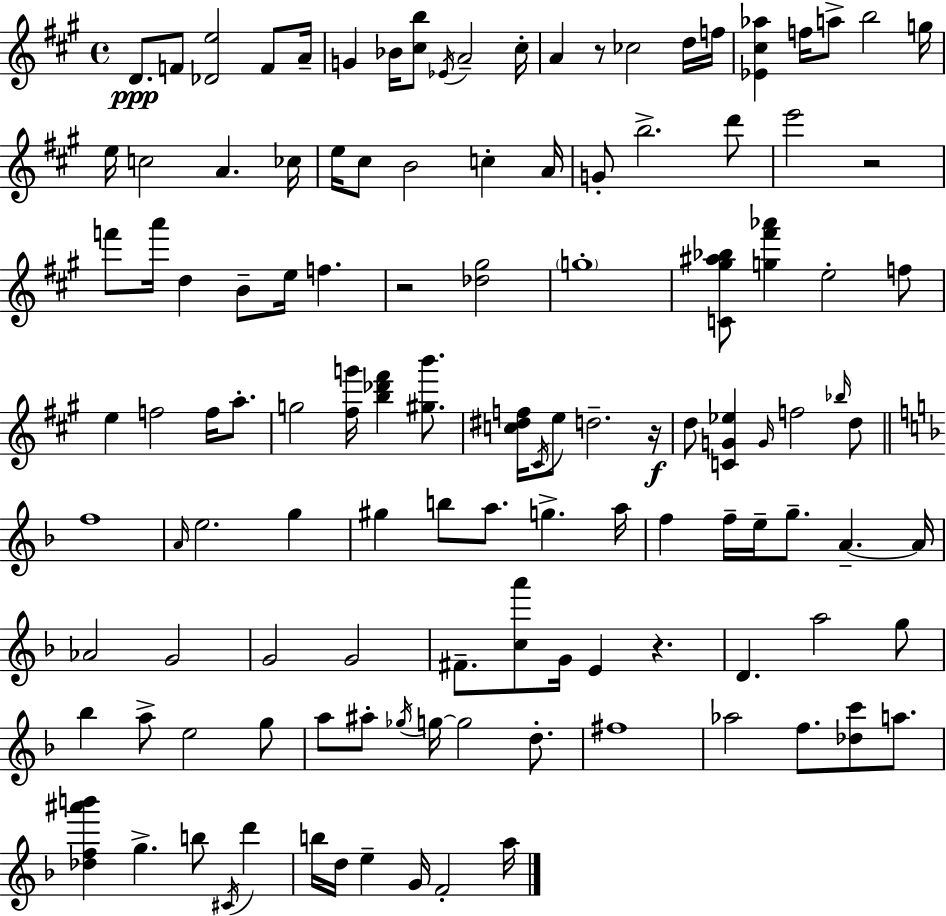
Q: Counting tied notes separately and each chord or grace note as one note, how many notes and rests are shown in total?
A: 120